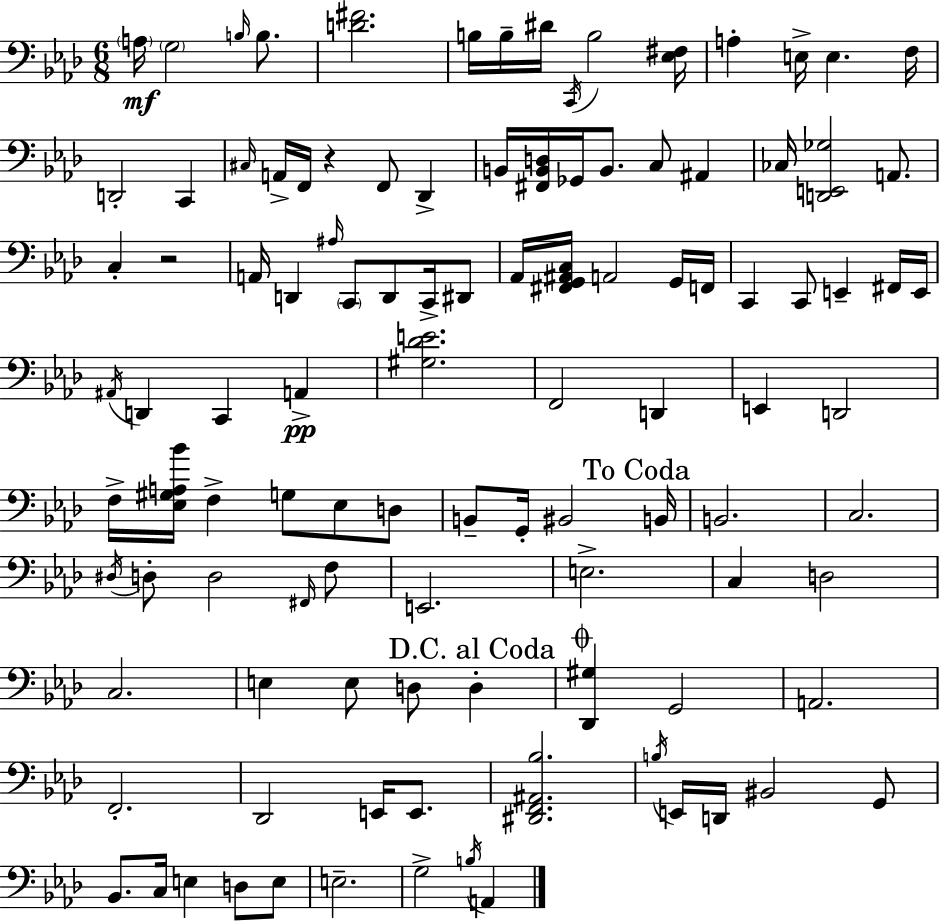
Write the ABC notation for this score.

X:1
T:
M:6/8
L:1/8
K:Ab clef=bass
!mf!=A,/2 G,4 {=B,/2} =B,3/2 | [=D^F]6 | =B,/2 !tenuto!=B,/2 ^D/2 {/C,,/2} =B,4 [E,^F,]/2 | .=A,2 !accent!=E,/2 =E,3 F,/2 |
.=D,,4 C,,2 | {^C,/2} !accent!=A,,/2 F,,/2 z2 F,, !accent!D,,2 | =B,,/2 [^F,,=B,,=D,]/2 _G,,/2 =B,,3/2 C, ^A,,2 | _C,/2 [=D,,=E,,_G,]4 =A,,3/2 |
.C,2 z4 | =A,,/2 =D,,2 {^A,/2} C,, =D,, !accent!C,,/2 ^D,, | A,,/2 [^F,,G,,^A,,C,]/2 =A,,4 G,,/2 =F,,/2 | C,,2 C,, !tenuto!=E,,2 ^F,,/2 =E,,/2 |
{/^A,,/2} =D,,2 C,,2 !pp!!accent!=A,,2 | [^G,D=E]6 | F,,4 =D,,2 | =E,,2 =D,,4 |
!accent!F,/2 [E,^G,=A,B]/2 !accent!F,2 =G, E, =D, | !tenuto!=B,, .G,,/2 ^B,,4 =B,,/2 "^To Coda"| =B,,6 | C,6 |
{/^D,/2} .=D, =D,4 {^F,,/2} =F, | =E,,6 | !accent!=E,6 | C,2 =D,4 |
C,6 | =E,2 =E, =D, .=D,2 "^D.C. al Coda"| !coda![D,,^G,]2 =G,,4 | =A,,6 |
.F,,6 | D,,4 =E,,/2 =E,,3/2 | [^D,,F,,^A,,B,]6 | {/=B,/2} =E,,/2 =D,,/2 ^B,,4 G,, |
B,,3/2 C,/2 =E,2 =D, =E, | !tenuto!=E,6 | !accent!G,4 {/=B,/2} =A,,2 |]